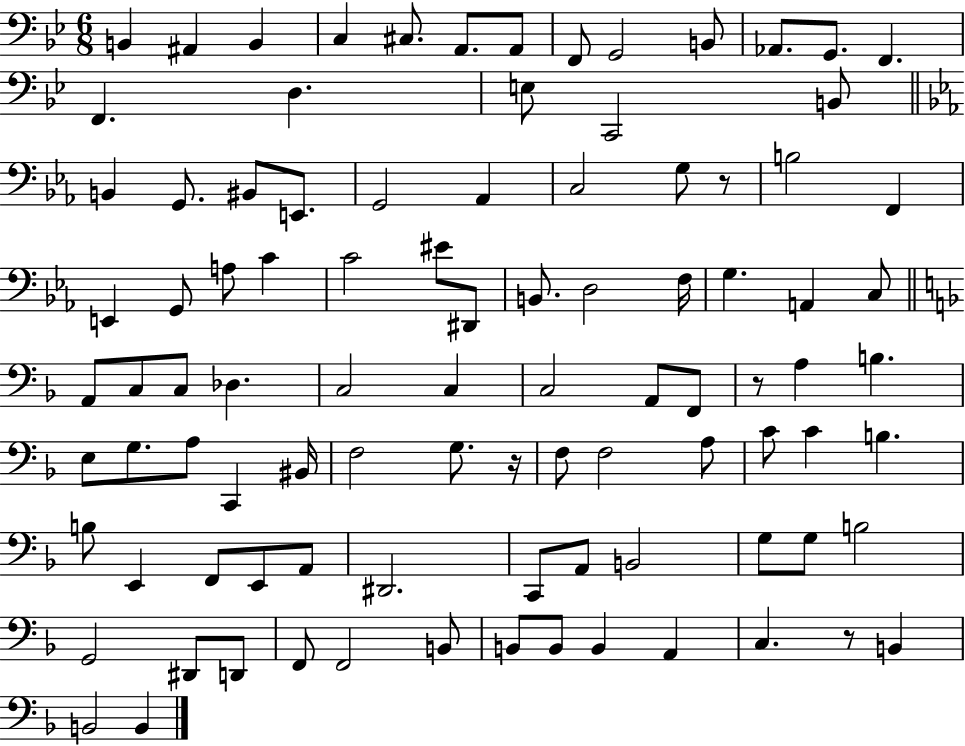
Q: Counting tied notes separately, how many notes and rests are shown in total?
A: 95